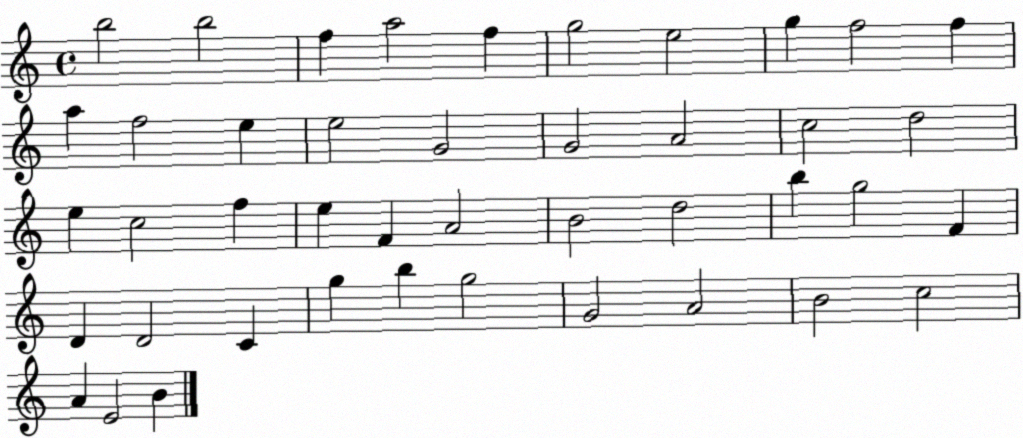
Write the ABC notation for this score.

X:1
T:
M:C
L:1/8
K:C
b4 b4 | f2 a4 f2 | g4 e4 | g2 f4 f2 |
a2 f4 e2 | e4 G4 | G4 A4 | c4 d4 |
e2 c4 f2 | e2 F2 A4 | B4 d4 | b2 g4 F2 |
D2 D4 C2 | g2 b2 g4 | G4 A4 | B4 c4 |
A2 E4 B2 |]